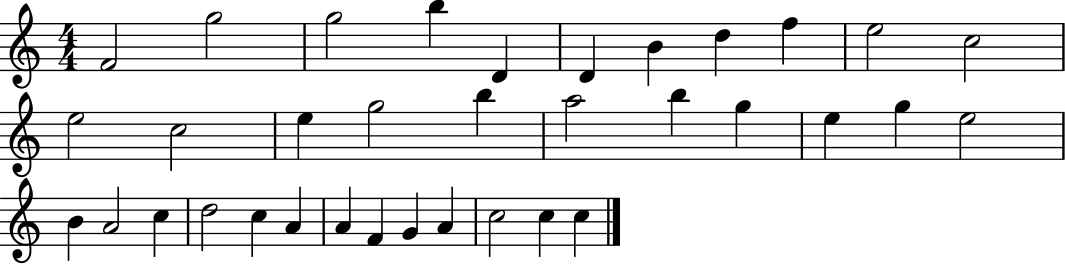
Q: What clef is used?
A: treble